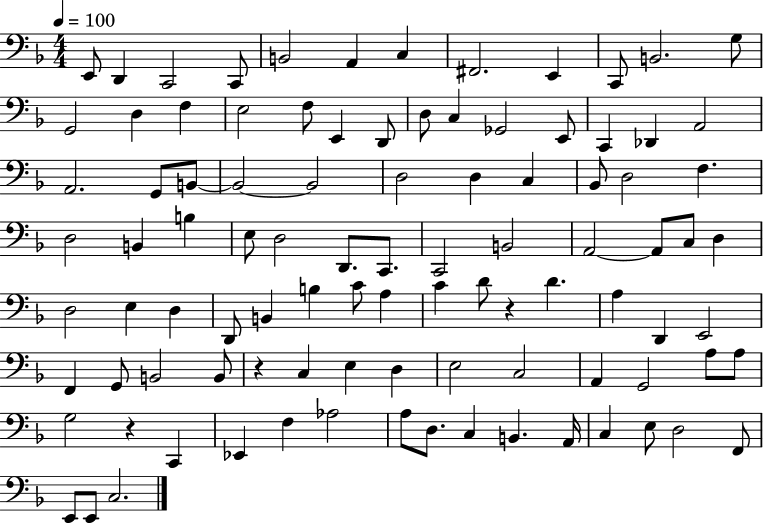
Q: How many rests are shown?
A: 3